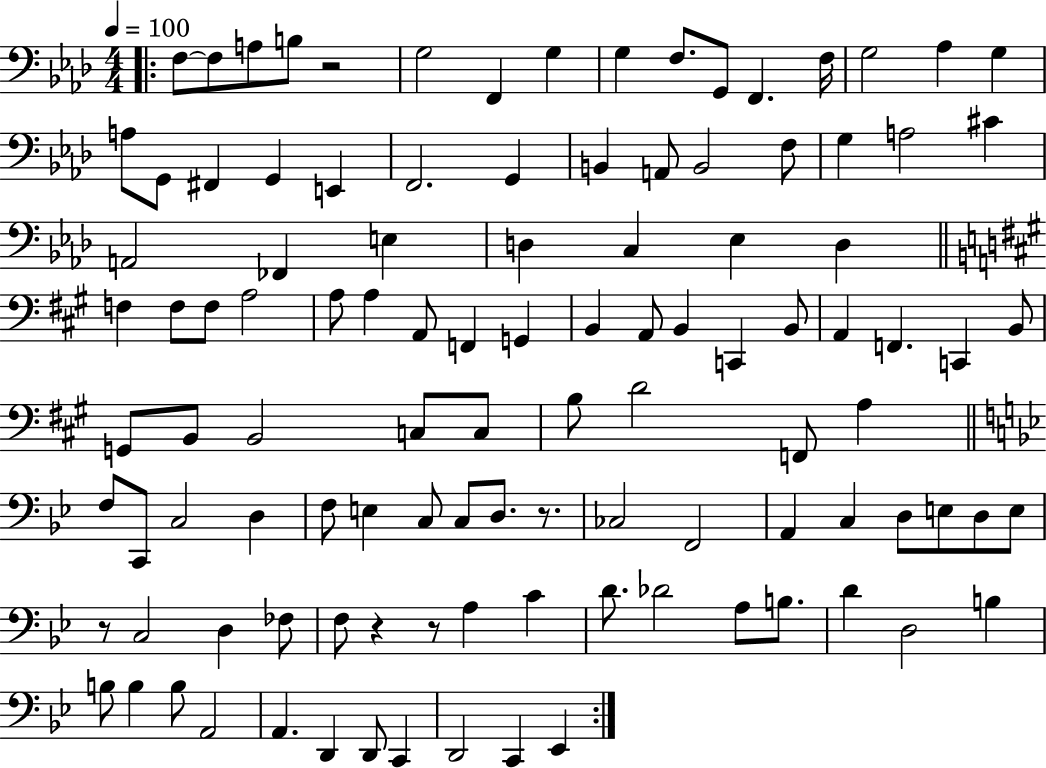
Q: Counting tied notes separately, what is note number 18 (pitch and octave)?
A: F#2